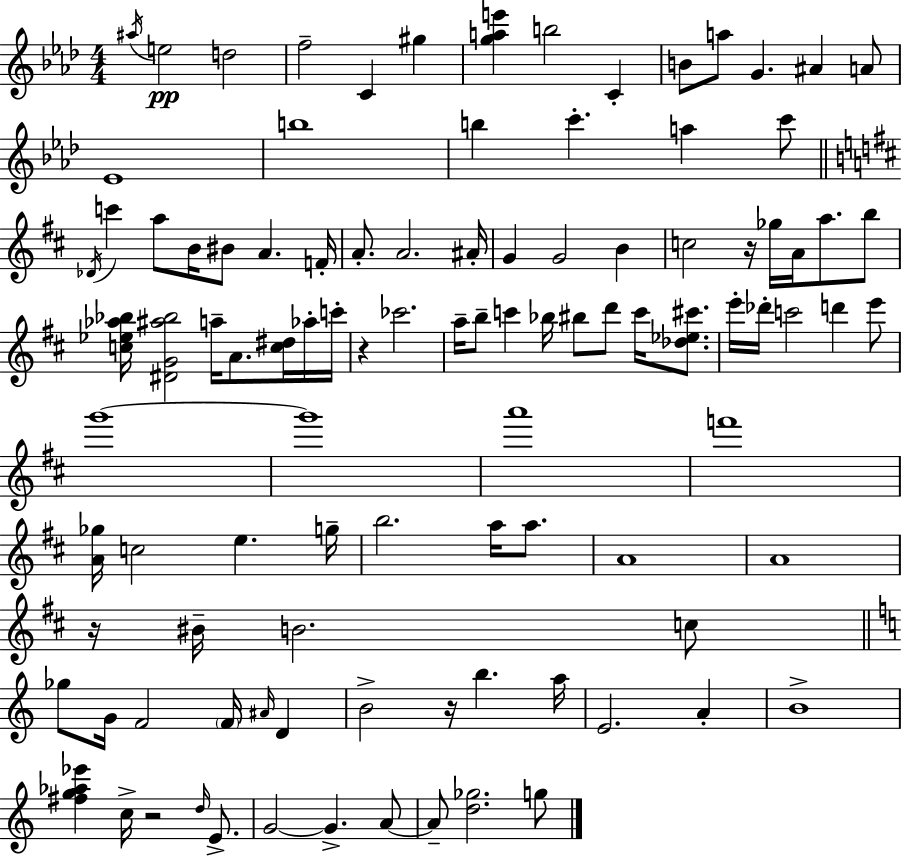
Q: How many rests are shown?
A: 5